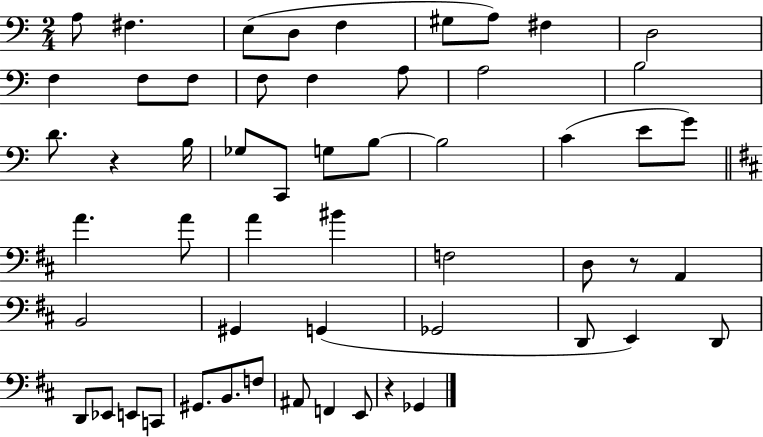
A3/e F#3/q. E3/e D3/e F3/q G#3/e A3/e F#3/q D3/h F3/q F3/e F3/e F3/e F3/q A3/e A3/h B3/h D4/e. R/q B3/s Gb3/e C2/e G3/e B3/e B3/h C4/q E4/e G4/e A4/q. A4/e A4/q B#4/q F3/h D3/e R/e A2/q B2/h G#2/q G2/q Gb2/h D2/e E2/q D2/e D2/e Eb2/e E2/e C2/e G#2/e. B2/e. F3/e A#2/e F2/q E2/e R/q Gb2/q